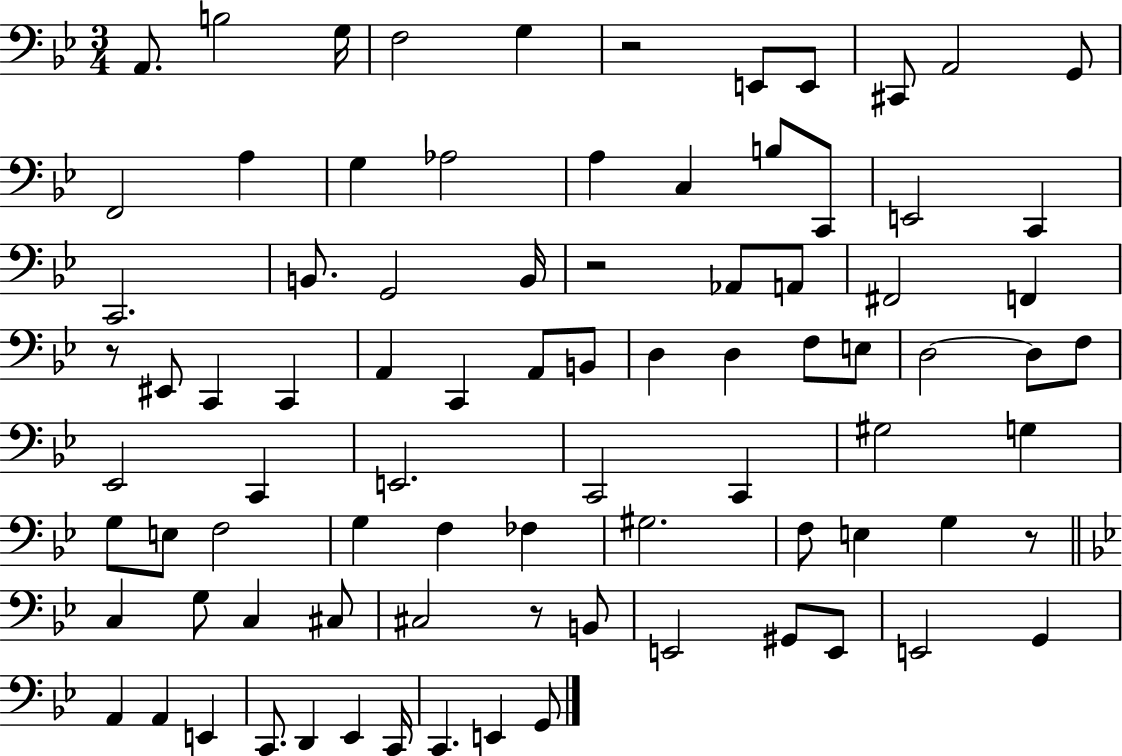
A2/e. B3/h G3/s F3/h G3/q R/h E2/e E2/e C#2/e A2/h G2/e F2/h A3/q G3/q Ab3/h A3/q C3/q B3/e C2/e E2/h C2/q C2/h. B2/e. G2/h B2/s R/h Ab2/e A2/e F#2/h F2/q R/e E#2/e C2/q C2/q A2/q C2/q A2/e B2/e D3/q D3/q F3/e E3/e D3/h D3/e F3/e Eb2/h C2/q E2/h. C2/h C2/q G#3/h G3/q G3/e E3/e F3/h G3/q F3/q Fb3/q G#3/h. F3/e E3/q G3/q R/e C3/q G3/e C3/q C#3/e C#3/h R/e B2/e E2/h G#2/e E2/e E2/h G2/q A2/q A2/q E2/q C2/e. D2/q Eb2/q C2/s C2/q. E2/q G2/e